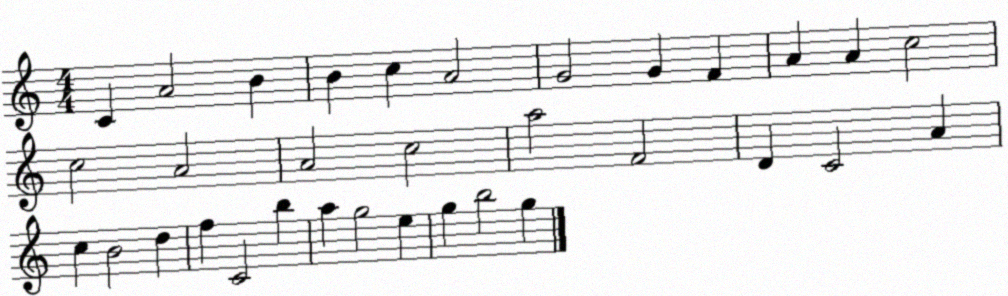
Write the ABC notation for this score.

X:1
T:
M:4/4
L:1/8
K:C
C2 A4 B2 | B2 c2 A4 | G4 G2 F2 | A2 A2 c4 |
c4 A4 | A4 c4 | a4 F4 | D2 C4 A2 |
c2 B4 d2 | f2 C4 b2 | a2 g4 e2 | g2 b4 g2 |]